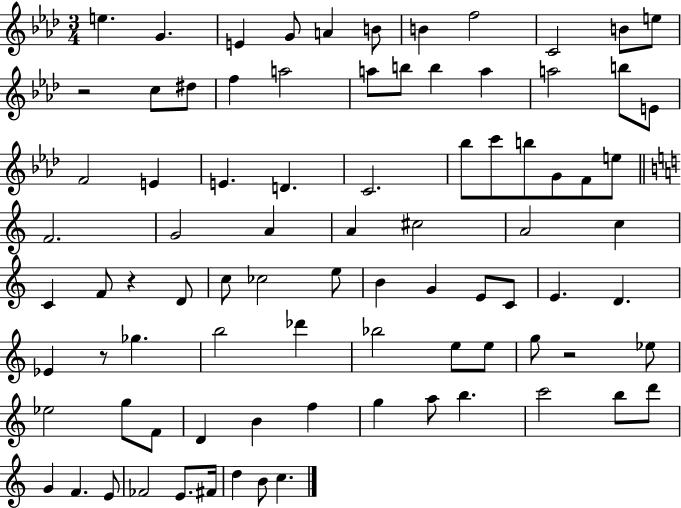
E5/q. G4/q. E4/q G4/e A4/q B4/e B4/q F5/h C4/h B4/e E5/e R/h C5/e D#5/e F5/q A5/h A5/e B5/e B5/q A5/q A5/h B5/e E4/e F4/h E4/q E4/q. D4/q. C4/h. Bb5/e C6/e B5/e G4/e F4/e E5/e F4/h. G4/h A4/q A4/q C#5/h A4/h C5/q C4/q F4/e R/q D4/e C5/e Cb5/h E5/e B4/q G4/q E4/e C4/e E4/q. D4/q. Eb4/q R/e Gb5/q. B5/h Db6/q Bb5/h E5/e E5/e G5/e R/h Eb5/e Eb5/h G5/e F4/e D4/q B4/q F5/q G5/q A5/e B5/q. C6/h B5/e D6/e G4/q F4/q. E4/e Fb4/h E4/e. F#4/s D5/q B4/e C5/q.